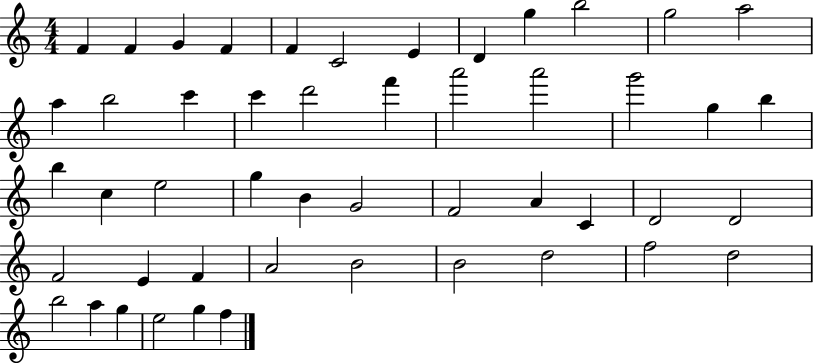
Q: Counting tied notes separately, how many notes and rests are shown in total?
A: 49